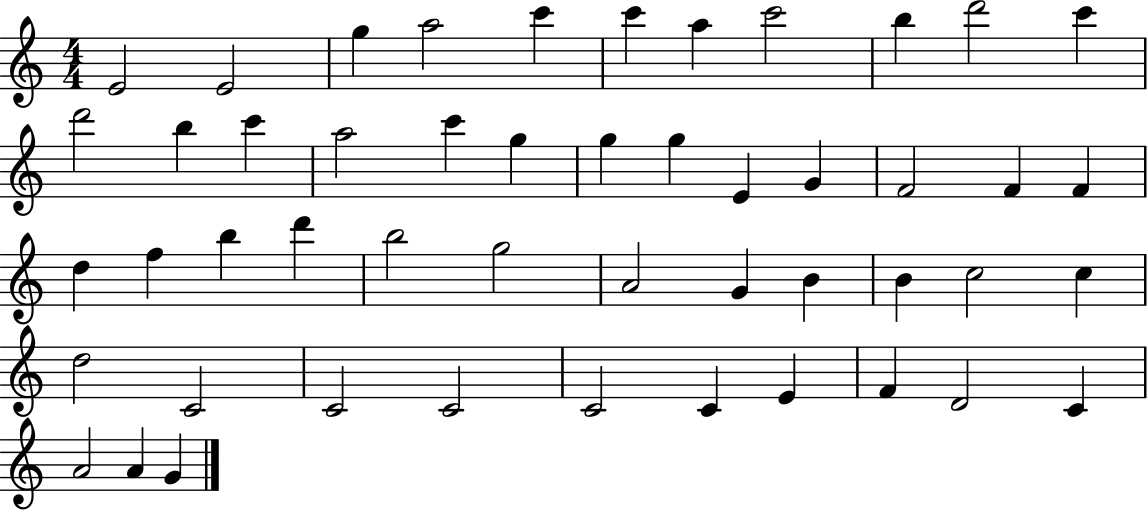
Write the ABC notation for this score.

X:1
T:
M:4/4
L:1/8
K:C
E4 E4 | g2 a4 c'2 | c'2 a2 c'4 | b2 d'4 c'2 |
d'4 b2 c'2 | a4 c'2 g2 | g2 g2 E2 G2 | F4 F2 F2 |
d2 f2 b2 d'2 | b4 g4 | A4 G2 B2 | B2 c4 c2 |
d4 C4 | C4 C4 | C4 C2 E2 | F2 D4 C2 |
A4 A2 G2 |]